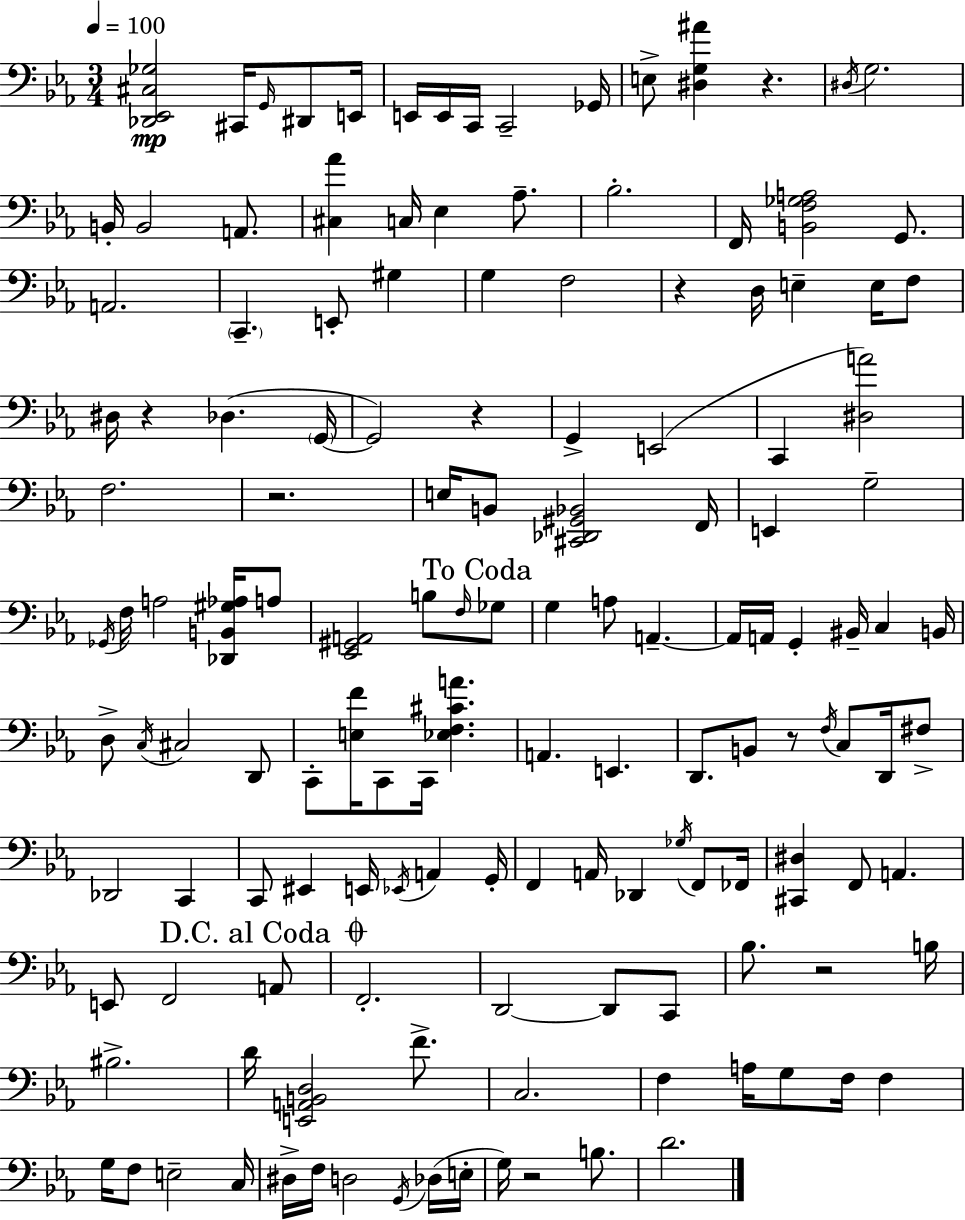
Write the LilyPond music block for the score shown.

{
  \clef bass
  \numericTimeSignature
  \time 3/4
  \key c \minor
  \tempo 4 = 100
  <des, ees, cis ges>2\mp cis,16 \grace { g,16 } dis,8 e,16 | e,16 e,16 c,16 c,2-- ges,16 | e8-> <dis g ais'>4 r4. | \acciaccatura { dis16 } g2. | \break b,16-. b,2 a,8. | <cis aes'>4 c16 ees4 aes8.-- | bes2.-. | f,16 <b, f ges a>2 g,8. | \break a,2. | \parenthesize c,4.-- e,8-. gis4 | g4 f2 | r4 d16 e4-- e16 f8 | \break dis16 r4 des4.( \parenthesize g,16~ | g,2) r4 | g,4-> e,2( | c,4 <dis a'>2) | \break f2. | r2. | e16 b,8 <cis, des, gis, bes,>2 f,16 | e,4 g2-- | \break \acciaccatura { ges,16 } f16 a2 <des, b, gis aes>16 a8 | <ees, gis, a,>2 b8 \grace { f16 } ges8 | \once \override Score.RehearsalMark.break-visibility = #begin-of-line-invisible \once \override Score.RehearsalMark.self-alignment-X = #RIGHT \mark "To Coda" g4 a8 a,4.--~ | a,16 a,16 g,4-. bis,16-- c4 b,16 | \break d8-> \acciaccatura { c16 } cis2 d,8 | c,8-. <e f'>16 c,8 c,16 <ees f cis' a'>4. | a,4. e,4. | d,8. b,8 r8 \acciaccatura { f16 } c8 d,16 fis8-> | \break des,2 c,4 | c,8 eis,4 e,16 \acciaccatura { ees,16 } a,4 g,16-. | f,4 a,16 des,4 \acciaccatura { ges16 } f,8 fes,16 | <cis, dis>4 f,8 a,4. | \break e,8 f,2 a,8 | \once \override Score.RehearsalMark.break-visibility = #begin-of-line-invisible \once \override Score.RehearsalMark.self-alignment-X = #RIGHT \mark "D.C. al Coda" <>^\markup { \musicglyph "scripts.coda" } f,2.-. | d,2~ d,8 c,8 | bes8. r2 b16 | \break bis2.-> | d'16 <e, a, b, d>2 f'8.-> | c2. | f4 a16 g8 f16 f4 | \break g16 f8 e2-- c16 | dis16-> f16 d2 \acciaccatura { g,16 }( des16 e16-. | g16) r2 b8. | d'2. | \break \bar "|."
}